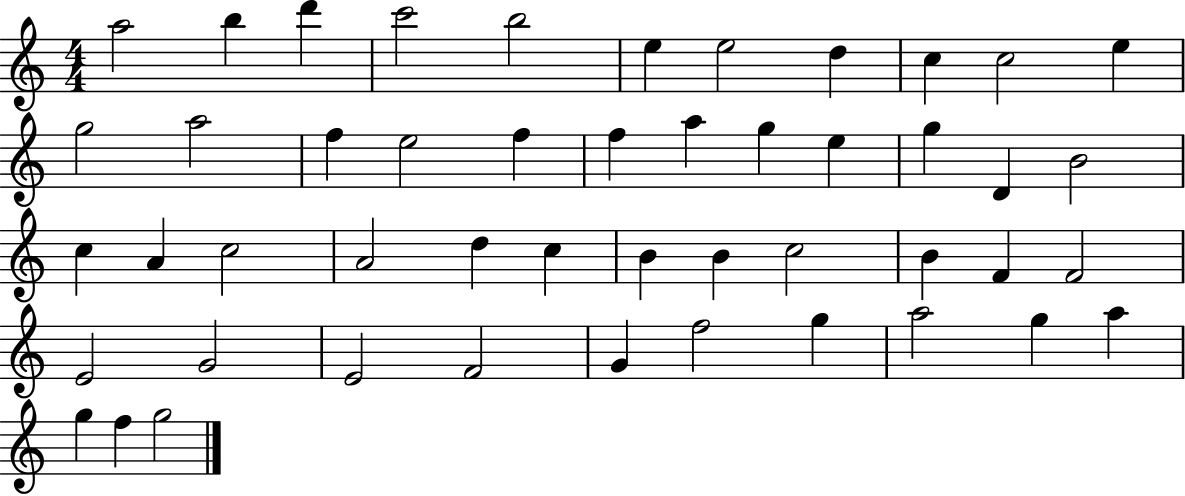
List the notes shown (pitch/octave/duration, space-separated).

A5/h B5/q D6/q C6/h B5/h E5/q E5/h D5/q C5/q C5/h E5/q G5/h A5/h F5/q E5/h F5/q F5/q A5/q G5/q E5/q G5/q D4/q B4/h C5/q A4/q C5/h A4/h D5/q C5/q B4/q B4/q C5/h B4/q F4/q F4/h E4/h G4/h E4/h F4/h G4/q F5/h G5/q A5/h G5/q A5/q G5/q F5/q G5/h